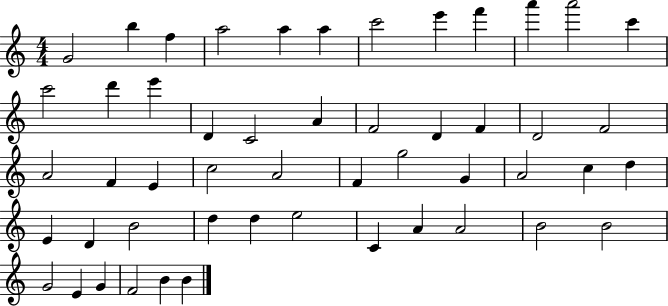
G4/h B5/q F5/q A5/h A5/q A5/q C6/h E6/q F6/q A6/q A6/h C6/q C6/h D6/q E6/q D4/q C4/h A4/q F4/h D4/q F4/q D4/h F4/h A4/h F4/q E4/q C5/h A4/h F4/q G5/h G4/q A4/h C5/q D5/q E4/q D4/q B4/h D5/q D5/q E5/h C4/q A4/q A4/h B4/h B4/h G4/h E4/q G4/q F4/h B4/q B4/q